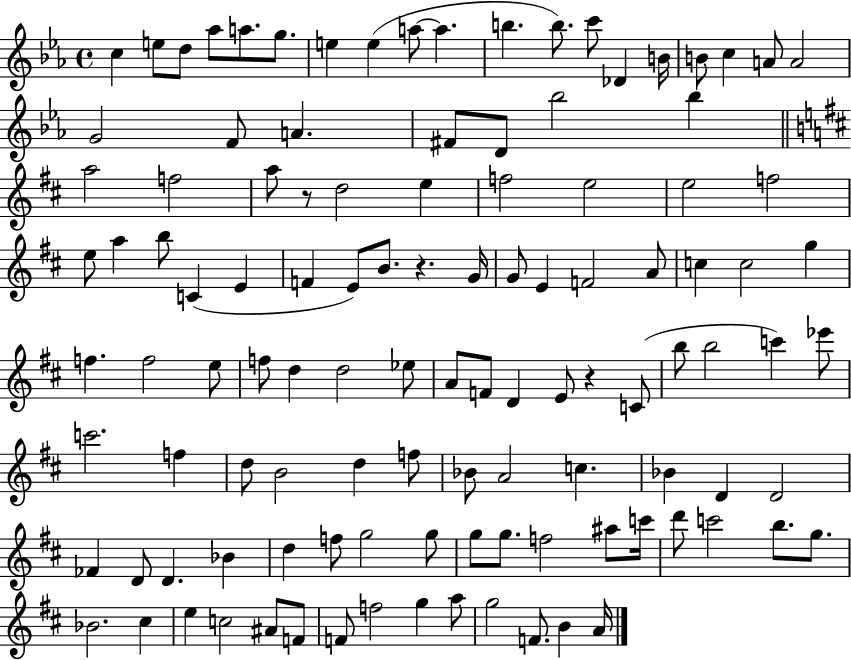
{
  \clef treble
  \time 4/4
  \defaultTimeSignature
  \key ees \major
  c''4 e''8 d''8 aes''8 a''8. g''8. | e''4 e''4( a''8~ a''4. | b''4. b''8.) c'''8 des'4 b'16 | b'8 c''4 a'8 a'2 | \break g'2 f'8 a'4. | fis'8 d'8 bes''2 bes''4 | \bar "||" \break \key b \minor a''2 f''2 | a''8 r8 d''2 e''4 | f''2 e''2 | e''2 f''2 | \break e''8 a''4 b''8 c'4( e'4 | f'4 e'8) b'8. r4. g'16 | g'8 e'4 f'2 a'8 | c''4 c''2 g''4 | \break f''4. f''2 e''8 | f''8 d''4 d''2 ees''8 | a'8 f'8 d'4 e'8 r4 c'8( | b''8 b''2 c'''4) ees'''8 | \break c'''2. f''4 | d''8 b'2 d''4 f''8 | bes'8 a'2 c''4. | bes'4 d'4 d'2 | \break fes'4 d'8 d'4. bes'4 | d''4 f''8 g''2 g''8 | g''8 g''8. f''2 ais''8 c'''16 | d'''8 c'''2 b''8. g''8. | \break bes'2. cis''4 | e''4 c''2 ais'8 f'8 | f'8 f''2 g''4 a''8 | g''2 f'8. b'4 a'16 | \break \bar "|."
}